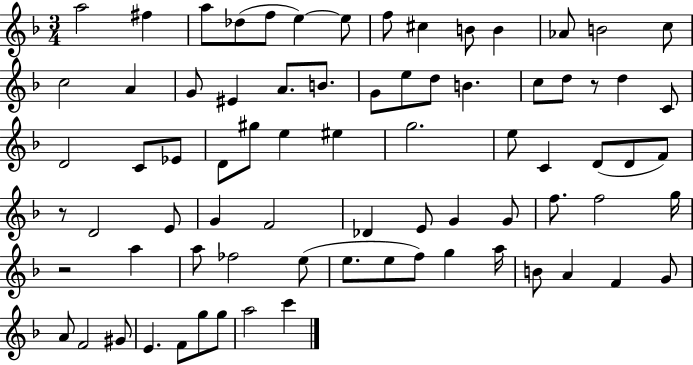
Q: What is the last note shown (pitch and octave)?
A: C6